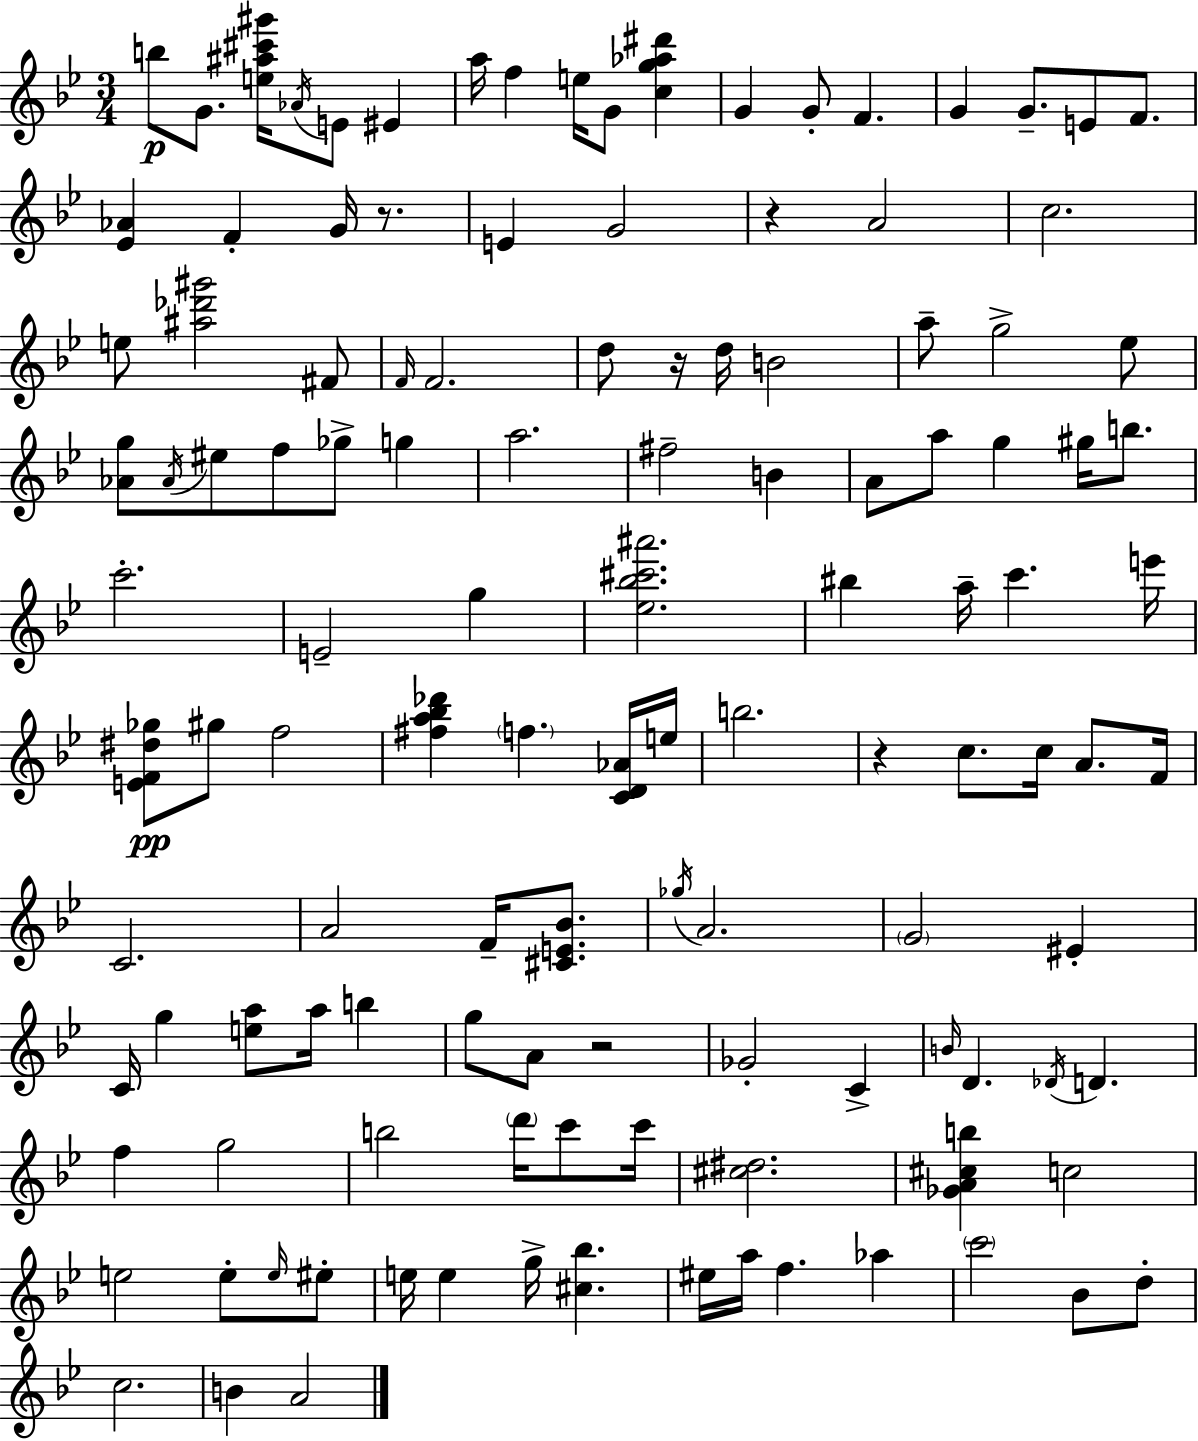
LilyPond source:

{
  \clef treble
  \numericTimeSignature
  \time 3/4
  \key bes \major
  b''8\p g'8. <e'' ais'' cis''' gis'''>16 \acciaccatura { aes'16 } e'8 eis'4 | a''16 f''4 e''16 g'8 <c'' g'' aes'' dis'''>4 | g'4 g'8-. f'4. | g'4 g'8.-- e'8 f'8. | \break <ees' aes'>4 f'4-. g'16 r8. | e'4 g'2 | r4 a'2 | c''2. | \break e''8 <ais'' des''' gis'''>2 fis'8 | \grace { f'16 } f'2. | d''8 r16 d''16 b'2 | a''8-- g''2-> ees''8 | \break <aes' g''>8 \acciaccatura { aes'16 } eis''8 f''8 ges''8-> g''4 | a''2. | fis''2-- b'4 | a'8 a''8 g''4 gis''16 b''8. | \break c'''2.-. | e'2-- g''4 | <ees'' bes'' cis''' ais'''>2. | bis''4 a''16-- c'''4. e'''16 | \break <e' f' dis'' ges''>8\pp gis''8 f''2 | <fis'' a'' bes'' des'''>4 \parenthesize f''4. <c' d' aes'>16 e''16 | b''2. | r4 c''8. c''16 a'8. f'16 | \break c'2. | a'2 f'16-- <cis' e' bes'>8. | \acciaccatura { ges''16 } a'2. | \parenthesize g'2 eis'4-. | \break c'16 g''4 <e'' a''>8 a''16 b''4 | g''8 a'8 r2 | ges'2-. c'4-> | \grace { b'16 } d'4. \acciaccatura { des'16 } d'4. | \break f''4 g''2 | b''2 \parenthesize d'''16 c'''8 c'''16 | <cis'' dis''>2. | <ges' a' cis'' b''>4 c''2 | \break e''2 e''8-. \grace { e''16 } eis''8-. | e''16 e''4 g''16-> <cis'' bes''>4. | eis''16 a''16 f''4. aes''4 | \parenthesize c'''2 bes'8 d''8-. | \break c''2. | b'4 a'2 | \bar "|."
}